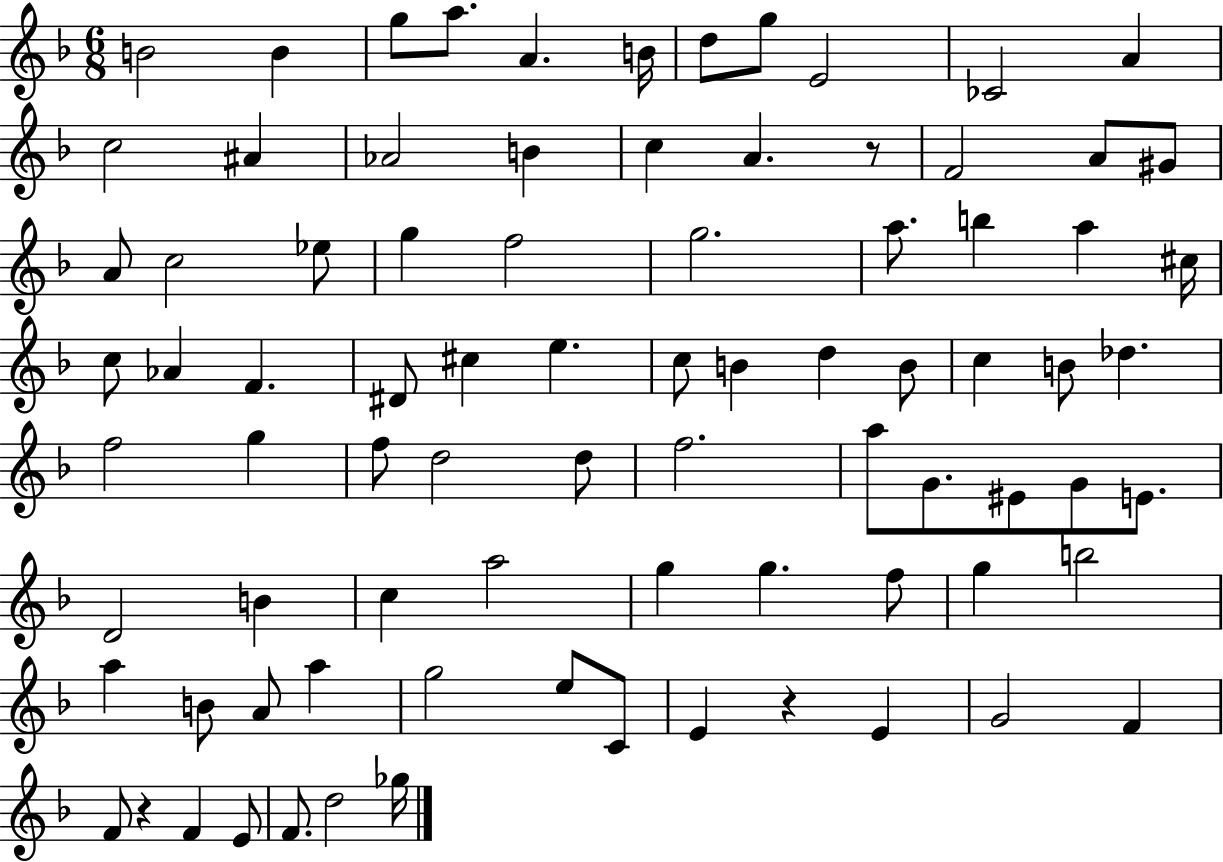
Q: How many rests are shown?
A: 3